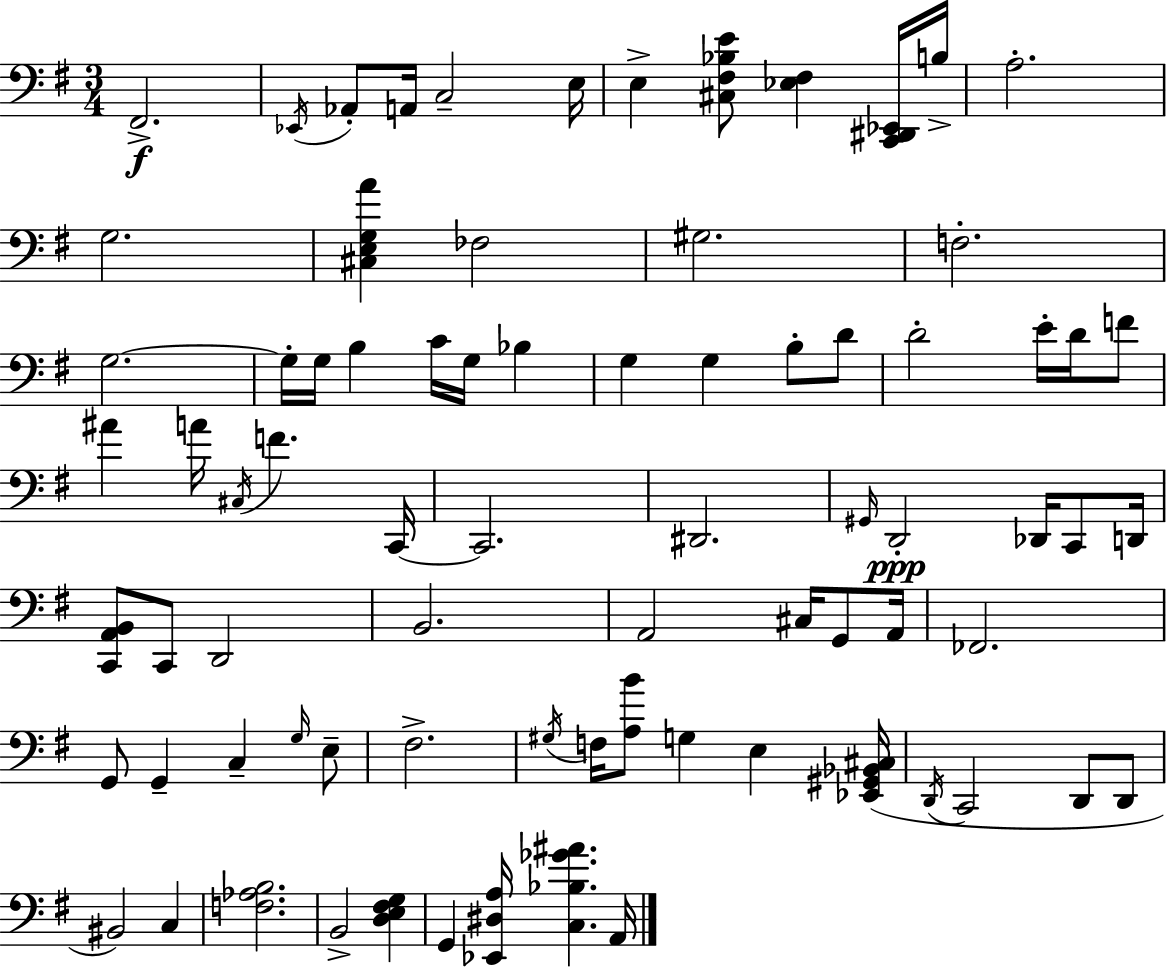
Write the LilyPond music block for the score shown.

{
  \clef bass
  \numericTimeSignature
  \time 3/4
  \key e \minor
  fis,2.->\f | \acciaccatura { ees,16 } aes,8-. a,16 c2-- e16 | e4-> <cis fis bes e'>8 <ees fis>4 <c, dis, ees,>16 b16-> | a2.-. | \break g2. | <cis e g a'>4 fes2 | gis2. | f2.-. | \break g2.~ | g16-. g16 b4 c'16 g16 bes4 | g4 g4 b8-. d'8 | d'2-. e'16-. d'16 f'8 | \break ais'4 a'16 \acciaccatura { cis16 } f'4. c,16~ | c,2. | dis,2. | \grace { gis,16 }\ppp d,2-. des,16 c,8 d,16 | \break <c, a, b,>8 c,8 d,2 | b,2. | a,2 cis16 g,8 a,16 | fes,2. | \break g,8 g,4-- c4-- \grace { g16 } e8-- | fis2.-> | \acciaccatura { gis16 } f16 <a b'>8 g4 e4 <ees, gis, bes, cis>16( | \acciaccatura { d,16 } c,2 d,8 d,8 | \break bis,2) c4 | <f aes b>2. | b,2-> <d e fis g>4 | g,4 <ees, dis a>16 <c bes ges' ais'>4. a,16 | \break \bar "|."
}